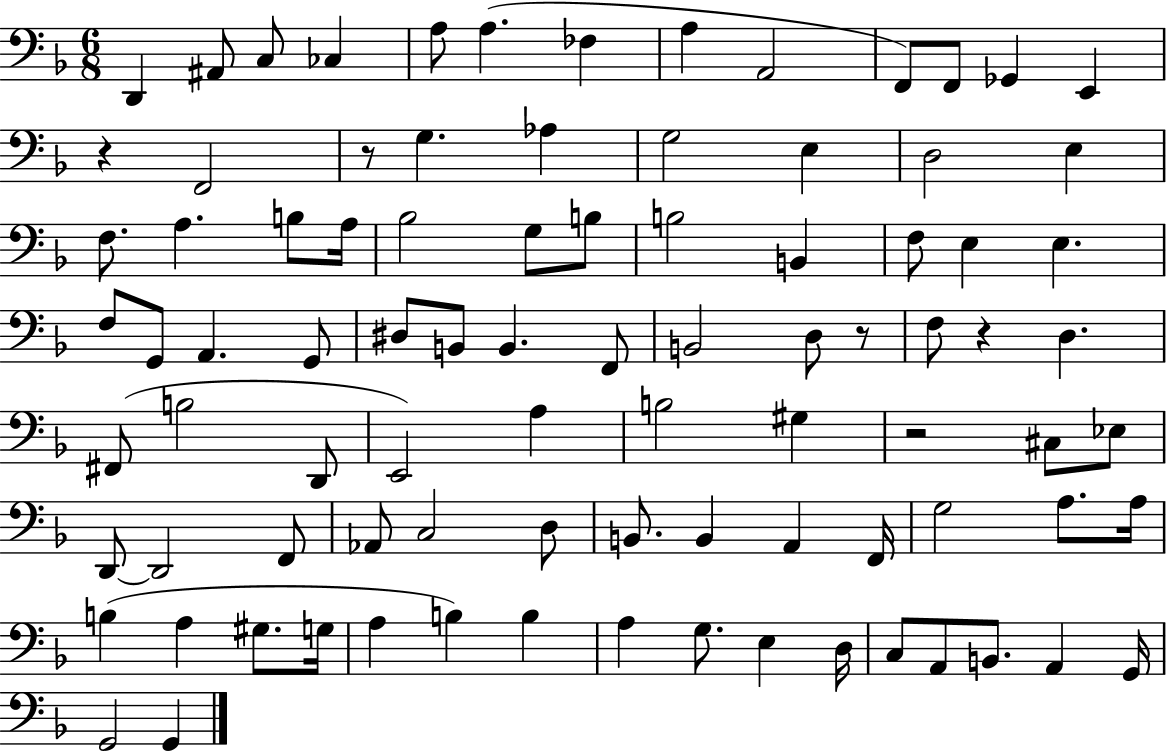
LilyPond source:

{
  \clef bass
  \numericTimeSignature
  \time 6/8
  \key f \major
  d,4 ais,8 c8 ces4 | a8 a4.( fes4 | a4 a,2 | f,8) f,8 ges,4 e,4 | \break r4 f,2 | r8 g4. aes4 | g2 e4 | d2 e4 | \break f8. a4. b8 a16 | bes2 g8 b8 | b2 b,4 | f8 e4 e4. | \break f8 g,8 a,4. g,8 | dis8 b,8 b,4. f,8 | b,2 d8 r8 | f8 r4 d4. | \break fis,8( b2 d,8 | e,2) a4 | b2 gis4 | r2 cis8 ees8 | \break d,8~ d,2 f,8 | aes,8 c2 d8 | b,8. b,4 a,4 f,16 | g2 a8. a16 | \break b4( a4 gis8. g16 | a4 b4) b4 | a4 g8. e4 d16 | c8 a,8 b,8. a,4 g,16 | \break g,2 g,4 | \bar "|."
}